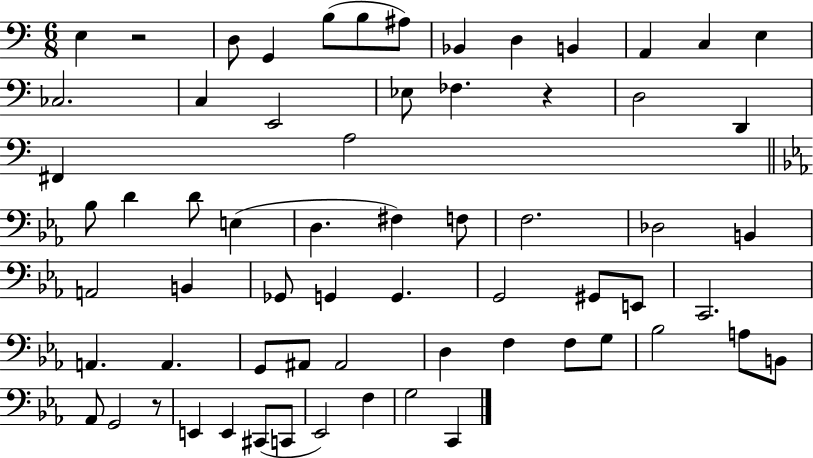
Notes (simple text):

E3/q R/h D3/e G2/q B3/e B3/e A#3/e Bb2/q D3/q B2/q A2/q C3/q E3/q Cb3/h. C3/q E2/h Eb3/e Fb3/q. R/q D3/h D2/q F#2/q A3/h Bb3/e D4/q D4/e E3/q D3/q. F#3/q F3/e F3/h. Db3/h B2/q A2/h B2/q Gb2/e G2/q G2/q. G2/h G#2/e E2/e C2/h. A2/q. A2/q. G2/e A#2/e A#2/h D3/q F3/q F3/e G3/e Bb3/h A3/e B2/e Ab2/e G2/h R/e E2/q E2/q C#2/e C2/e Eb2/h F3/q G3/h C2/q